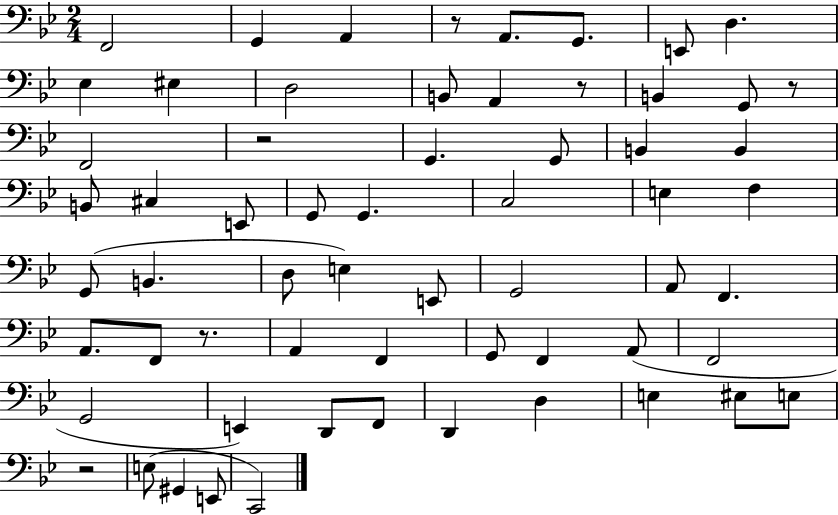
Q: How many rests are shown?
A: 6